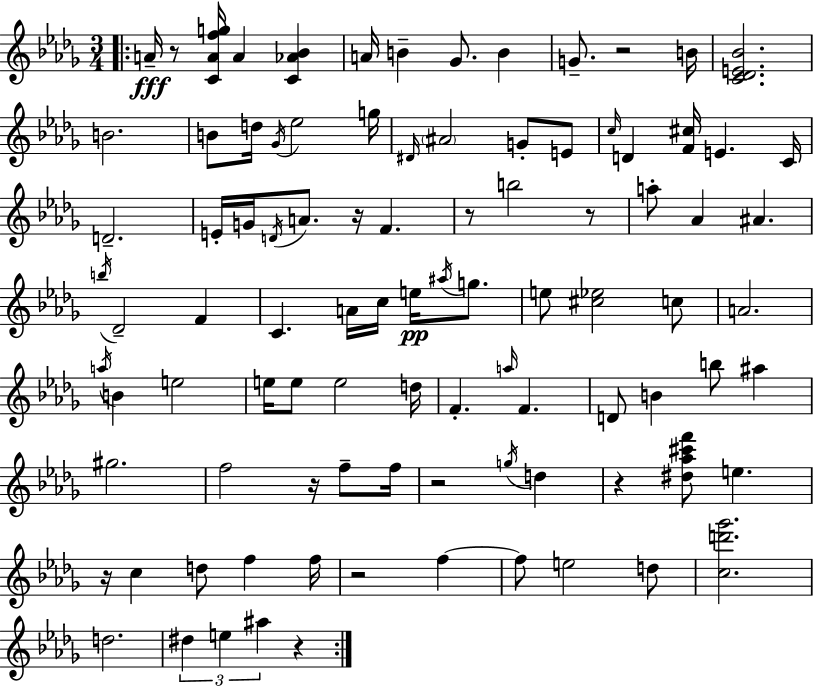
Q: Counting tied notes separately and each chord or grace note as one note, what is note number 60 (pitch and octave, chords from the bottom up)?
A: D4